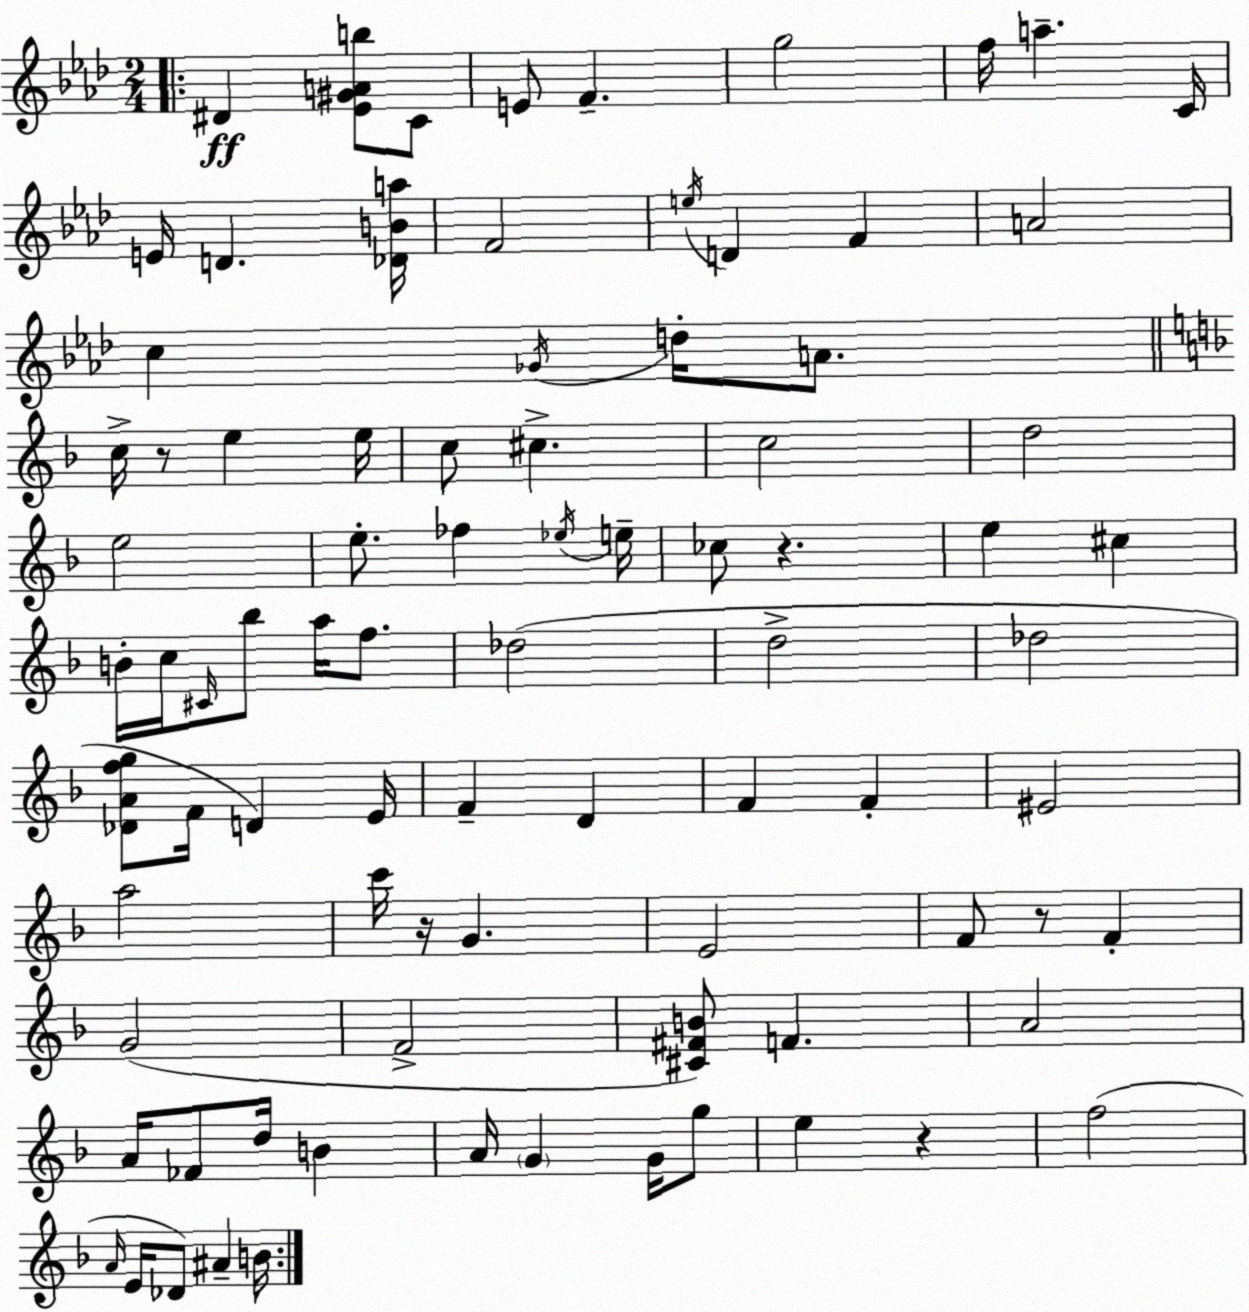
X:1
T:
M:2/4
L:1/8
K:Fm
|: !ff!^D2 [E^G=A=b] C | =E !tenuto!F3 | g4 | f/2 !tenuto!=a3 C/2 |
=E/2 =D3 [_D=B=a]/2 | F4 | {/=e/2} =D2 F2 | =A4 |
c2 {/_G/2} .=d/2 =A3/2 ||
K:Dm
!accent!c/2 z e2 e/2 | c !accent!^c3 | c4 | d4 |
e4 | .e3/2 _f2 {/_e/2} !tenuto!=e/2 | _c z3 | e2 ^c2 |
.=B/2 c/2 {^C/2} _b a/2 f3/2 | (_d4 | !accent!d4 | _d4 |
[_DAfg] F/2 =D2) E/2 | !tenuto!F2 D2 | F2 .F2 | ^E4 |
a4 | c'/2 z/2 G3 | E4 | F z .F2 |
(G4 | !accent!F4 | [^C^F=B]) =F3 | A4 |
A/2 _F d/2 =B2 | A/2 G2 G/2 g | e2 z2 | (f4 |
{A/2} E/2 _D) !tenuto!^A2 =B/2 :|